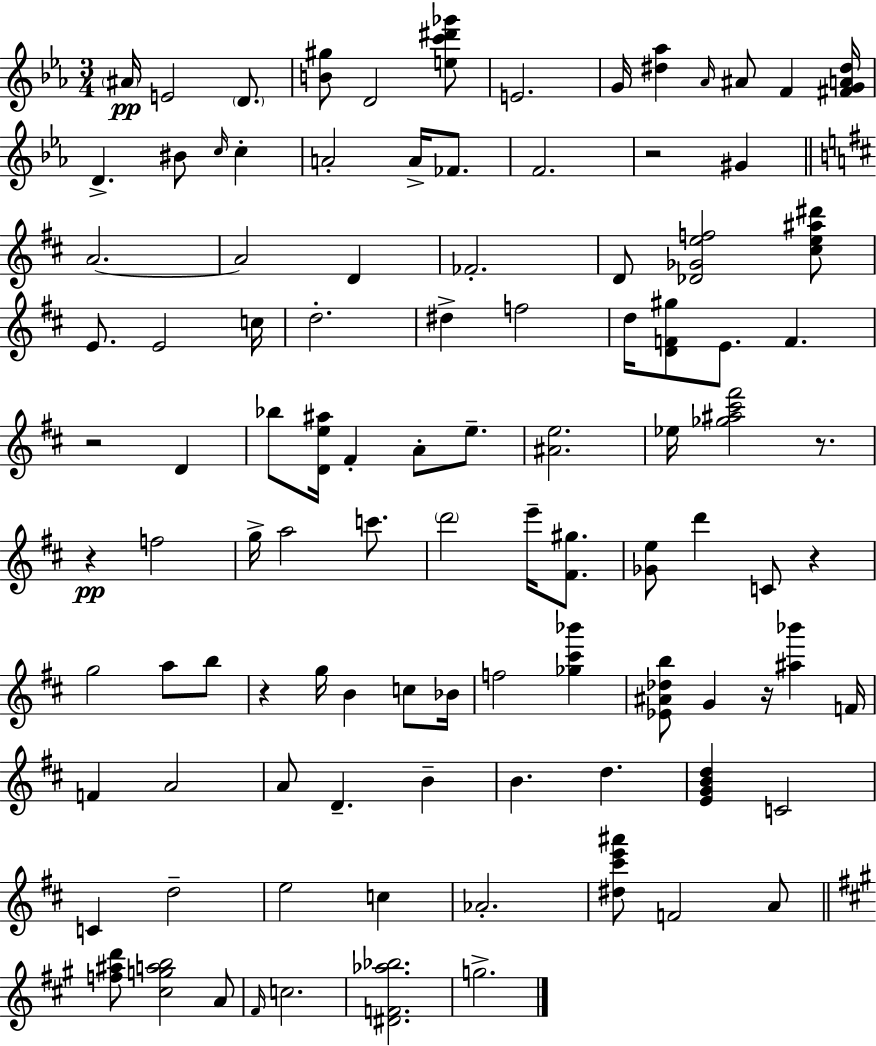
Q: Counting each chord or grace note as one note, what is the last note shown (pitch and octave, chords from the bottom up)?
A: G5